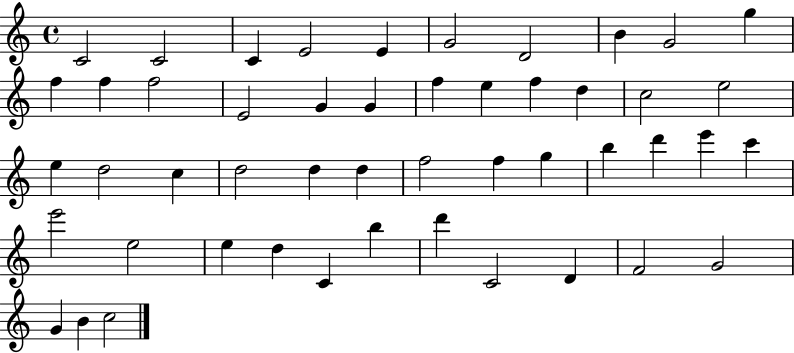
{
  \clef treble
  \time 4/4
  \defaultTimeSignature
  \key c \major
  c'2 c'2 | c'4 e'2 e'4 | g'2 d'2 | b'4 g'2 g''4 | \break f''4 f''4 f''2 | e'2 g'4 g'4 | f''4 e''4 f''4 d''4 | c''2 e''2 | \break e''4 d''2 c''4 | d''2 d''4 d''4 | f''2 f''4 g''4 | b''4 d'''4 e'''4 c'''4 | \break e'''2 e''2 | e''4 d''4 c'4 b''4 | d'''4 c'2 d'4 | f'2 g'2 | \break g'4 b'4 c''2 | \bar "|."
}